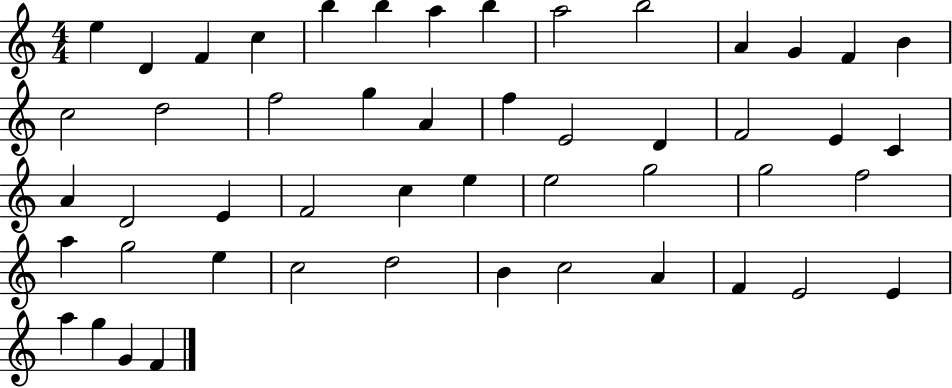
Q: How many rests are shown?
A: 0